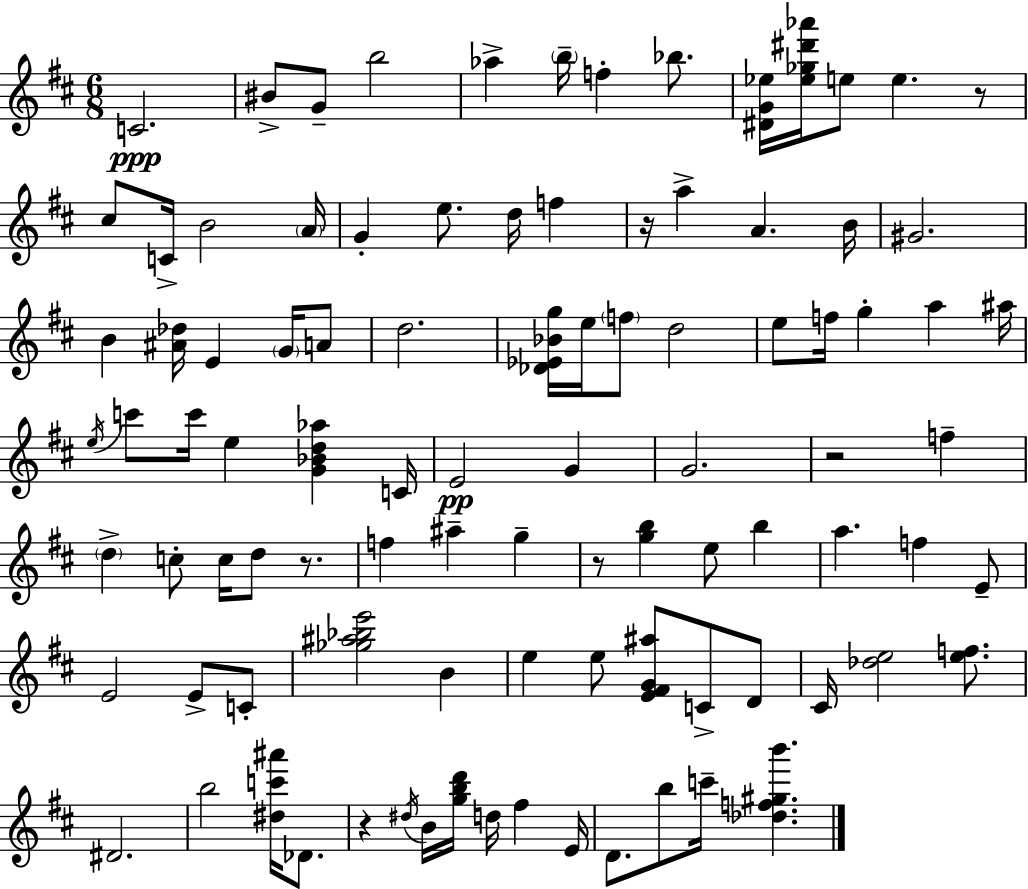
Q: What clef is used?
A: treble